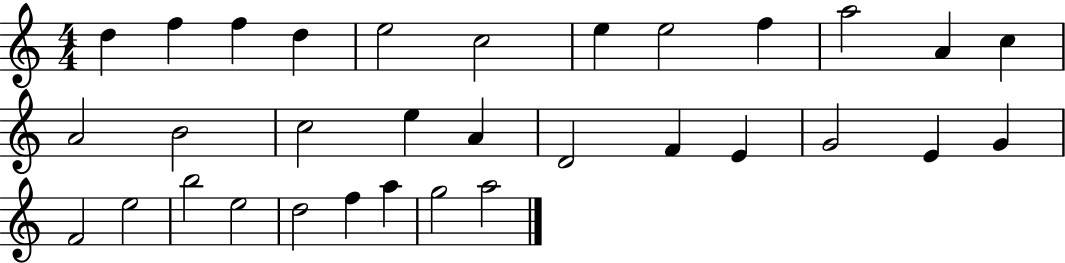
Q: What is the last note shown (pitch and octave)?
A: A5